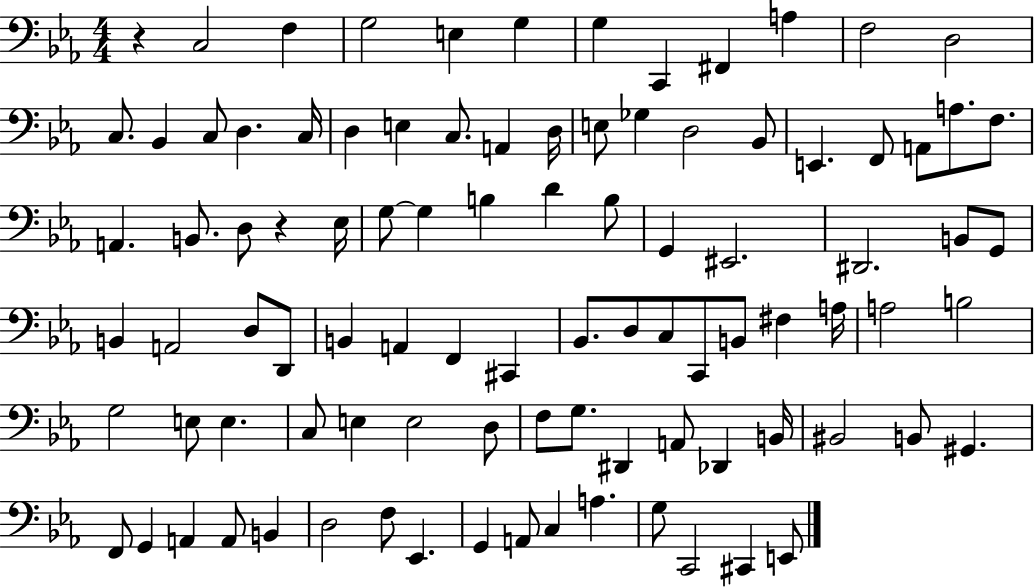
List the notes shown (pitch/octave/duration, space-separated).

R/q C3/h F3/q G3/h E3/q G3/q G3/q C2/q F#2/q A3/q F3/h D3/h C3/e. Bb2/q C3/e D3/q. C3/s D3/q E3/q C3/e. A2/q D3/s E3/e Gb3/q D3/h Bb2/e E2/q. F2/e A2/e A3/e. F3/e. A2/q. B2/e. D3/e R/q Eb3/s G3/e G3/q B3/q D4/q B3/e G2/q E#2/h. D#2/h. B2/e G2/e B2/q A2/h D3/e D2/e B2/q A2/q F2/q C#2/q Bb2/e. D3/e C3/e C2/e B2/e F#3/q A3/s A3/h B3/h G3/h E3/e E3/q. C3/e E3/q E3/h D3/e F3/e G3/e. D#2/q A2/e Db2/q B2/s B#2/h B2/e G#2/q. F2/e G2/q A2/q A2/e B2/q D3/h F3/e Eb2/q. G2/q A2/e C3/q A3/q. G3/e C2/h C#2/q E2/e